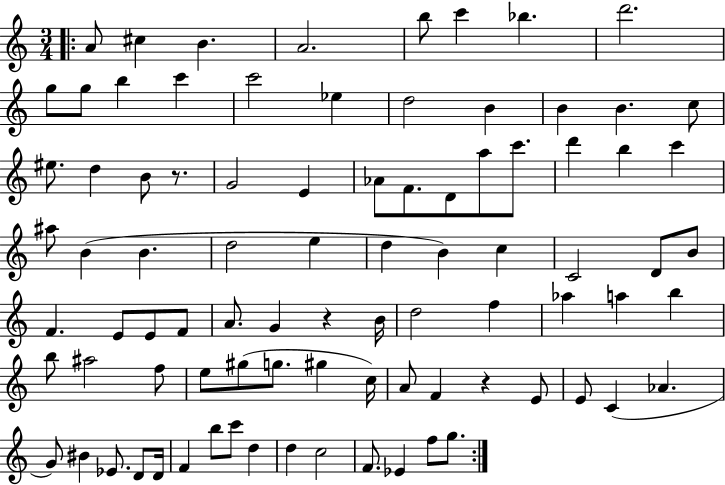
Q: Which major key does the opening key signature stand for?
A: C major